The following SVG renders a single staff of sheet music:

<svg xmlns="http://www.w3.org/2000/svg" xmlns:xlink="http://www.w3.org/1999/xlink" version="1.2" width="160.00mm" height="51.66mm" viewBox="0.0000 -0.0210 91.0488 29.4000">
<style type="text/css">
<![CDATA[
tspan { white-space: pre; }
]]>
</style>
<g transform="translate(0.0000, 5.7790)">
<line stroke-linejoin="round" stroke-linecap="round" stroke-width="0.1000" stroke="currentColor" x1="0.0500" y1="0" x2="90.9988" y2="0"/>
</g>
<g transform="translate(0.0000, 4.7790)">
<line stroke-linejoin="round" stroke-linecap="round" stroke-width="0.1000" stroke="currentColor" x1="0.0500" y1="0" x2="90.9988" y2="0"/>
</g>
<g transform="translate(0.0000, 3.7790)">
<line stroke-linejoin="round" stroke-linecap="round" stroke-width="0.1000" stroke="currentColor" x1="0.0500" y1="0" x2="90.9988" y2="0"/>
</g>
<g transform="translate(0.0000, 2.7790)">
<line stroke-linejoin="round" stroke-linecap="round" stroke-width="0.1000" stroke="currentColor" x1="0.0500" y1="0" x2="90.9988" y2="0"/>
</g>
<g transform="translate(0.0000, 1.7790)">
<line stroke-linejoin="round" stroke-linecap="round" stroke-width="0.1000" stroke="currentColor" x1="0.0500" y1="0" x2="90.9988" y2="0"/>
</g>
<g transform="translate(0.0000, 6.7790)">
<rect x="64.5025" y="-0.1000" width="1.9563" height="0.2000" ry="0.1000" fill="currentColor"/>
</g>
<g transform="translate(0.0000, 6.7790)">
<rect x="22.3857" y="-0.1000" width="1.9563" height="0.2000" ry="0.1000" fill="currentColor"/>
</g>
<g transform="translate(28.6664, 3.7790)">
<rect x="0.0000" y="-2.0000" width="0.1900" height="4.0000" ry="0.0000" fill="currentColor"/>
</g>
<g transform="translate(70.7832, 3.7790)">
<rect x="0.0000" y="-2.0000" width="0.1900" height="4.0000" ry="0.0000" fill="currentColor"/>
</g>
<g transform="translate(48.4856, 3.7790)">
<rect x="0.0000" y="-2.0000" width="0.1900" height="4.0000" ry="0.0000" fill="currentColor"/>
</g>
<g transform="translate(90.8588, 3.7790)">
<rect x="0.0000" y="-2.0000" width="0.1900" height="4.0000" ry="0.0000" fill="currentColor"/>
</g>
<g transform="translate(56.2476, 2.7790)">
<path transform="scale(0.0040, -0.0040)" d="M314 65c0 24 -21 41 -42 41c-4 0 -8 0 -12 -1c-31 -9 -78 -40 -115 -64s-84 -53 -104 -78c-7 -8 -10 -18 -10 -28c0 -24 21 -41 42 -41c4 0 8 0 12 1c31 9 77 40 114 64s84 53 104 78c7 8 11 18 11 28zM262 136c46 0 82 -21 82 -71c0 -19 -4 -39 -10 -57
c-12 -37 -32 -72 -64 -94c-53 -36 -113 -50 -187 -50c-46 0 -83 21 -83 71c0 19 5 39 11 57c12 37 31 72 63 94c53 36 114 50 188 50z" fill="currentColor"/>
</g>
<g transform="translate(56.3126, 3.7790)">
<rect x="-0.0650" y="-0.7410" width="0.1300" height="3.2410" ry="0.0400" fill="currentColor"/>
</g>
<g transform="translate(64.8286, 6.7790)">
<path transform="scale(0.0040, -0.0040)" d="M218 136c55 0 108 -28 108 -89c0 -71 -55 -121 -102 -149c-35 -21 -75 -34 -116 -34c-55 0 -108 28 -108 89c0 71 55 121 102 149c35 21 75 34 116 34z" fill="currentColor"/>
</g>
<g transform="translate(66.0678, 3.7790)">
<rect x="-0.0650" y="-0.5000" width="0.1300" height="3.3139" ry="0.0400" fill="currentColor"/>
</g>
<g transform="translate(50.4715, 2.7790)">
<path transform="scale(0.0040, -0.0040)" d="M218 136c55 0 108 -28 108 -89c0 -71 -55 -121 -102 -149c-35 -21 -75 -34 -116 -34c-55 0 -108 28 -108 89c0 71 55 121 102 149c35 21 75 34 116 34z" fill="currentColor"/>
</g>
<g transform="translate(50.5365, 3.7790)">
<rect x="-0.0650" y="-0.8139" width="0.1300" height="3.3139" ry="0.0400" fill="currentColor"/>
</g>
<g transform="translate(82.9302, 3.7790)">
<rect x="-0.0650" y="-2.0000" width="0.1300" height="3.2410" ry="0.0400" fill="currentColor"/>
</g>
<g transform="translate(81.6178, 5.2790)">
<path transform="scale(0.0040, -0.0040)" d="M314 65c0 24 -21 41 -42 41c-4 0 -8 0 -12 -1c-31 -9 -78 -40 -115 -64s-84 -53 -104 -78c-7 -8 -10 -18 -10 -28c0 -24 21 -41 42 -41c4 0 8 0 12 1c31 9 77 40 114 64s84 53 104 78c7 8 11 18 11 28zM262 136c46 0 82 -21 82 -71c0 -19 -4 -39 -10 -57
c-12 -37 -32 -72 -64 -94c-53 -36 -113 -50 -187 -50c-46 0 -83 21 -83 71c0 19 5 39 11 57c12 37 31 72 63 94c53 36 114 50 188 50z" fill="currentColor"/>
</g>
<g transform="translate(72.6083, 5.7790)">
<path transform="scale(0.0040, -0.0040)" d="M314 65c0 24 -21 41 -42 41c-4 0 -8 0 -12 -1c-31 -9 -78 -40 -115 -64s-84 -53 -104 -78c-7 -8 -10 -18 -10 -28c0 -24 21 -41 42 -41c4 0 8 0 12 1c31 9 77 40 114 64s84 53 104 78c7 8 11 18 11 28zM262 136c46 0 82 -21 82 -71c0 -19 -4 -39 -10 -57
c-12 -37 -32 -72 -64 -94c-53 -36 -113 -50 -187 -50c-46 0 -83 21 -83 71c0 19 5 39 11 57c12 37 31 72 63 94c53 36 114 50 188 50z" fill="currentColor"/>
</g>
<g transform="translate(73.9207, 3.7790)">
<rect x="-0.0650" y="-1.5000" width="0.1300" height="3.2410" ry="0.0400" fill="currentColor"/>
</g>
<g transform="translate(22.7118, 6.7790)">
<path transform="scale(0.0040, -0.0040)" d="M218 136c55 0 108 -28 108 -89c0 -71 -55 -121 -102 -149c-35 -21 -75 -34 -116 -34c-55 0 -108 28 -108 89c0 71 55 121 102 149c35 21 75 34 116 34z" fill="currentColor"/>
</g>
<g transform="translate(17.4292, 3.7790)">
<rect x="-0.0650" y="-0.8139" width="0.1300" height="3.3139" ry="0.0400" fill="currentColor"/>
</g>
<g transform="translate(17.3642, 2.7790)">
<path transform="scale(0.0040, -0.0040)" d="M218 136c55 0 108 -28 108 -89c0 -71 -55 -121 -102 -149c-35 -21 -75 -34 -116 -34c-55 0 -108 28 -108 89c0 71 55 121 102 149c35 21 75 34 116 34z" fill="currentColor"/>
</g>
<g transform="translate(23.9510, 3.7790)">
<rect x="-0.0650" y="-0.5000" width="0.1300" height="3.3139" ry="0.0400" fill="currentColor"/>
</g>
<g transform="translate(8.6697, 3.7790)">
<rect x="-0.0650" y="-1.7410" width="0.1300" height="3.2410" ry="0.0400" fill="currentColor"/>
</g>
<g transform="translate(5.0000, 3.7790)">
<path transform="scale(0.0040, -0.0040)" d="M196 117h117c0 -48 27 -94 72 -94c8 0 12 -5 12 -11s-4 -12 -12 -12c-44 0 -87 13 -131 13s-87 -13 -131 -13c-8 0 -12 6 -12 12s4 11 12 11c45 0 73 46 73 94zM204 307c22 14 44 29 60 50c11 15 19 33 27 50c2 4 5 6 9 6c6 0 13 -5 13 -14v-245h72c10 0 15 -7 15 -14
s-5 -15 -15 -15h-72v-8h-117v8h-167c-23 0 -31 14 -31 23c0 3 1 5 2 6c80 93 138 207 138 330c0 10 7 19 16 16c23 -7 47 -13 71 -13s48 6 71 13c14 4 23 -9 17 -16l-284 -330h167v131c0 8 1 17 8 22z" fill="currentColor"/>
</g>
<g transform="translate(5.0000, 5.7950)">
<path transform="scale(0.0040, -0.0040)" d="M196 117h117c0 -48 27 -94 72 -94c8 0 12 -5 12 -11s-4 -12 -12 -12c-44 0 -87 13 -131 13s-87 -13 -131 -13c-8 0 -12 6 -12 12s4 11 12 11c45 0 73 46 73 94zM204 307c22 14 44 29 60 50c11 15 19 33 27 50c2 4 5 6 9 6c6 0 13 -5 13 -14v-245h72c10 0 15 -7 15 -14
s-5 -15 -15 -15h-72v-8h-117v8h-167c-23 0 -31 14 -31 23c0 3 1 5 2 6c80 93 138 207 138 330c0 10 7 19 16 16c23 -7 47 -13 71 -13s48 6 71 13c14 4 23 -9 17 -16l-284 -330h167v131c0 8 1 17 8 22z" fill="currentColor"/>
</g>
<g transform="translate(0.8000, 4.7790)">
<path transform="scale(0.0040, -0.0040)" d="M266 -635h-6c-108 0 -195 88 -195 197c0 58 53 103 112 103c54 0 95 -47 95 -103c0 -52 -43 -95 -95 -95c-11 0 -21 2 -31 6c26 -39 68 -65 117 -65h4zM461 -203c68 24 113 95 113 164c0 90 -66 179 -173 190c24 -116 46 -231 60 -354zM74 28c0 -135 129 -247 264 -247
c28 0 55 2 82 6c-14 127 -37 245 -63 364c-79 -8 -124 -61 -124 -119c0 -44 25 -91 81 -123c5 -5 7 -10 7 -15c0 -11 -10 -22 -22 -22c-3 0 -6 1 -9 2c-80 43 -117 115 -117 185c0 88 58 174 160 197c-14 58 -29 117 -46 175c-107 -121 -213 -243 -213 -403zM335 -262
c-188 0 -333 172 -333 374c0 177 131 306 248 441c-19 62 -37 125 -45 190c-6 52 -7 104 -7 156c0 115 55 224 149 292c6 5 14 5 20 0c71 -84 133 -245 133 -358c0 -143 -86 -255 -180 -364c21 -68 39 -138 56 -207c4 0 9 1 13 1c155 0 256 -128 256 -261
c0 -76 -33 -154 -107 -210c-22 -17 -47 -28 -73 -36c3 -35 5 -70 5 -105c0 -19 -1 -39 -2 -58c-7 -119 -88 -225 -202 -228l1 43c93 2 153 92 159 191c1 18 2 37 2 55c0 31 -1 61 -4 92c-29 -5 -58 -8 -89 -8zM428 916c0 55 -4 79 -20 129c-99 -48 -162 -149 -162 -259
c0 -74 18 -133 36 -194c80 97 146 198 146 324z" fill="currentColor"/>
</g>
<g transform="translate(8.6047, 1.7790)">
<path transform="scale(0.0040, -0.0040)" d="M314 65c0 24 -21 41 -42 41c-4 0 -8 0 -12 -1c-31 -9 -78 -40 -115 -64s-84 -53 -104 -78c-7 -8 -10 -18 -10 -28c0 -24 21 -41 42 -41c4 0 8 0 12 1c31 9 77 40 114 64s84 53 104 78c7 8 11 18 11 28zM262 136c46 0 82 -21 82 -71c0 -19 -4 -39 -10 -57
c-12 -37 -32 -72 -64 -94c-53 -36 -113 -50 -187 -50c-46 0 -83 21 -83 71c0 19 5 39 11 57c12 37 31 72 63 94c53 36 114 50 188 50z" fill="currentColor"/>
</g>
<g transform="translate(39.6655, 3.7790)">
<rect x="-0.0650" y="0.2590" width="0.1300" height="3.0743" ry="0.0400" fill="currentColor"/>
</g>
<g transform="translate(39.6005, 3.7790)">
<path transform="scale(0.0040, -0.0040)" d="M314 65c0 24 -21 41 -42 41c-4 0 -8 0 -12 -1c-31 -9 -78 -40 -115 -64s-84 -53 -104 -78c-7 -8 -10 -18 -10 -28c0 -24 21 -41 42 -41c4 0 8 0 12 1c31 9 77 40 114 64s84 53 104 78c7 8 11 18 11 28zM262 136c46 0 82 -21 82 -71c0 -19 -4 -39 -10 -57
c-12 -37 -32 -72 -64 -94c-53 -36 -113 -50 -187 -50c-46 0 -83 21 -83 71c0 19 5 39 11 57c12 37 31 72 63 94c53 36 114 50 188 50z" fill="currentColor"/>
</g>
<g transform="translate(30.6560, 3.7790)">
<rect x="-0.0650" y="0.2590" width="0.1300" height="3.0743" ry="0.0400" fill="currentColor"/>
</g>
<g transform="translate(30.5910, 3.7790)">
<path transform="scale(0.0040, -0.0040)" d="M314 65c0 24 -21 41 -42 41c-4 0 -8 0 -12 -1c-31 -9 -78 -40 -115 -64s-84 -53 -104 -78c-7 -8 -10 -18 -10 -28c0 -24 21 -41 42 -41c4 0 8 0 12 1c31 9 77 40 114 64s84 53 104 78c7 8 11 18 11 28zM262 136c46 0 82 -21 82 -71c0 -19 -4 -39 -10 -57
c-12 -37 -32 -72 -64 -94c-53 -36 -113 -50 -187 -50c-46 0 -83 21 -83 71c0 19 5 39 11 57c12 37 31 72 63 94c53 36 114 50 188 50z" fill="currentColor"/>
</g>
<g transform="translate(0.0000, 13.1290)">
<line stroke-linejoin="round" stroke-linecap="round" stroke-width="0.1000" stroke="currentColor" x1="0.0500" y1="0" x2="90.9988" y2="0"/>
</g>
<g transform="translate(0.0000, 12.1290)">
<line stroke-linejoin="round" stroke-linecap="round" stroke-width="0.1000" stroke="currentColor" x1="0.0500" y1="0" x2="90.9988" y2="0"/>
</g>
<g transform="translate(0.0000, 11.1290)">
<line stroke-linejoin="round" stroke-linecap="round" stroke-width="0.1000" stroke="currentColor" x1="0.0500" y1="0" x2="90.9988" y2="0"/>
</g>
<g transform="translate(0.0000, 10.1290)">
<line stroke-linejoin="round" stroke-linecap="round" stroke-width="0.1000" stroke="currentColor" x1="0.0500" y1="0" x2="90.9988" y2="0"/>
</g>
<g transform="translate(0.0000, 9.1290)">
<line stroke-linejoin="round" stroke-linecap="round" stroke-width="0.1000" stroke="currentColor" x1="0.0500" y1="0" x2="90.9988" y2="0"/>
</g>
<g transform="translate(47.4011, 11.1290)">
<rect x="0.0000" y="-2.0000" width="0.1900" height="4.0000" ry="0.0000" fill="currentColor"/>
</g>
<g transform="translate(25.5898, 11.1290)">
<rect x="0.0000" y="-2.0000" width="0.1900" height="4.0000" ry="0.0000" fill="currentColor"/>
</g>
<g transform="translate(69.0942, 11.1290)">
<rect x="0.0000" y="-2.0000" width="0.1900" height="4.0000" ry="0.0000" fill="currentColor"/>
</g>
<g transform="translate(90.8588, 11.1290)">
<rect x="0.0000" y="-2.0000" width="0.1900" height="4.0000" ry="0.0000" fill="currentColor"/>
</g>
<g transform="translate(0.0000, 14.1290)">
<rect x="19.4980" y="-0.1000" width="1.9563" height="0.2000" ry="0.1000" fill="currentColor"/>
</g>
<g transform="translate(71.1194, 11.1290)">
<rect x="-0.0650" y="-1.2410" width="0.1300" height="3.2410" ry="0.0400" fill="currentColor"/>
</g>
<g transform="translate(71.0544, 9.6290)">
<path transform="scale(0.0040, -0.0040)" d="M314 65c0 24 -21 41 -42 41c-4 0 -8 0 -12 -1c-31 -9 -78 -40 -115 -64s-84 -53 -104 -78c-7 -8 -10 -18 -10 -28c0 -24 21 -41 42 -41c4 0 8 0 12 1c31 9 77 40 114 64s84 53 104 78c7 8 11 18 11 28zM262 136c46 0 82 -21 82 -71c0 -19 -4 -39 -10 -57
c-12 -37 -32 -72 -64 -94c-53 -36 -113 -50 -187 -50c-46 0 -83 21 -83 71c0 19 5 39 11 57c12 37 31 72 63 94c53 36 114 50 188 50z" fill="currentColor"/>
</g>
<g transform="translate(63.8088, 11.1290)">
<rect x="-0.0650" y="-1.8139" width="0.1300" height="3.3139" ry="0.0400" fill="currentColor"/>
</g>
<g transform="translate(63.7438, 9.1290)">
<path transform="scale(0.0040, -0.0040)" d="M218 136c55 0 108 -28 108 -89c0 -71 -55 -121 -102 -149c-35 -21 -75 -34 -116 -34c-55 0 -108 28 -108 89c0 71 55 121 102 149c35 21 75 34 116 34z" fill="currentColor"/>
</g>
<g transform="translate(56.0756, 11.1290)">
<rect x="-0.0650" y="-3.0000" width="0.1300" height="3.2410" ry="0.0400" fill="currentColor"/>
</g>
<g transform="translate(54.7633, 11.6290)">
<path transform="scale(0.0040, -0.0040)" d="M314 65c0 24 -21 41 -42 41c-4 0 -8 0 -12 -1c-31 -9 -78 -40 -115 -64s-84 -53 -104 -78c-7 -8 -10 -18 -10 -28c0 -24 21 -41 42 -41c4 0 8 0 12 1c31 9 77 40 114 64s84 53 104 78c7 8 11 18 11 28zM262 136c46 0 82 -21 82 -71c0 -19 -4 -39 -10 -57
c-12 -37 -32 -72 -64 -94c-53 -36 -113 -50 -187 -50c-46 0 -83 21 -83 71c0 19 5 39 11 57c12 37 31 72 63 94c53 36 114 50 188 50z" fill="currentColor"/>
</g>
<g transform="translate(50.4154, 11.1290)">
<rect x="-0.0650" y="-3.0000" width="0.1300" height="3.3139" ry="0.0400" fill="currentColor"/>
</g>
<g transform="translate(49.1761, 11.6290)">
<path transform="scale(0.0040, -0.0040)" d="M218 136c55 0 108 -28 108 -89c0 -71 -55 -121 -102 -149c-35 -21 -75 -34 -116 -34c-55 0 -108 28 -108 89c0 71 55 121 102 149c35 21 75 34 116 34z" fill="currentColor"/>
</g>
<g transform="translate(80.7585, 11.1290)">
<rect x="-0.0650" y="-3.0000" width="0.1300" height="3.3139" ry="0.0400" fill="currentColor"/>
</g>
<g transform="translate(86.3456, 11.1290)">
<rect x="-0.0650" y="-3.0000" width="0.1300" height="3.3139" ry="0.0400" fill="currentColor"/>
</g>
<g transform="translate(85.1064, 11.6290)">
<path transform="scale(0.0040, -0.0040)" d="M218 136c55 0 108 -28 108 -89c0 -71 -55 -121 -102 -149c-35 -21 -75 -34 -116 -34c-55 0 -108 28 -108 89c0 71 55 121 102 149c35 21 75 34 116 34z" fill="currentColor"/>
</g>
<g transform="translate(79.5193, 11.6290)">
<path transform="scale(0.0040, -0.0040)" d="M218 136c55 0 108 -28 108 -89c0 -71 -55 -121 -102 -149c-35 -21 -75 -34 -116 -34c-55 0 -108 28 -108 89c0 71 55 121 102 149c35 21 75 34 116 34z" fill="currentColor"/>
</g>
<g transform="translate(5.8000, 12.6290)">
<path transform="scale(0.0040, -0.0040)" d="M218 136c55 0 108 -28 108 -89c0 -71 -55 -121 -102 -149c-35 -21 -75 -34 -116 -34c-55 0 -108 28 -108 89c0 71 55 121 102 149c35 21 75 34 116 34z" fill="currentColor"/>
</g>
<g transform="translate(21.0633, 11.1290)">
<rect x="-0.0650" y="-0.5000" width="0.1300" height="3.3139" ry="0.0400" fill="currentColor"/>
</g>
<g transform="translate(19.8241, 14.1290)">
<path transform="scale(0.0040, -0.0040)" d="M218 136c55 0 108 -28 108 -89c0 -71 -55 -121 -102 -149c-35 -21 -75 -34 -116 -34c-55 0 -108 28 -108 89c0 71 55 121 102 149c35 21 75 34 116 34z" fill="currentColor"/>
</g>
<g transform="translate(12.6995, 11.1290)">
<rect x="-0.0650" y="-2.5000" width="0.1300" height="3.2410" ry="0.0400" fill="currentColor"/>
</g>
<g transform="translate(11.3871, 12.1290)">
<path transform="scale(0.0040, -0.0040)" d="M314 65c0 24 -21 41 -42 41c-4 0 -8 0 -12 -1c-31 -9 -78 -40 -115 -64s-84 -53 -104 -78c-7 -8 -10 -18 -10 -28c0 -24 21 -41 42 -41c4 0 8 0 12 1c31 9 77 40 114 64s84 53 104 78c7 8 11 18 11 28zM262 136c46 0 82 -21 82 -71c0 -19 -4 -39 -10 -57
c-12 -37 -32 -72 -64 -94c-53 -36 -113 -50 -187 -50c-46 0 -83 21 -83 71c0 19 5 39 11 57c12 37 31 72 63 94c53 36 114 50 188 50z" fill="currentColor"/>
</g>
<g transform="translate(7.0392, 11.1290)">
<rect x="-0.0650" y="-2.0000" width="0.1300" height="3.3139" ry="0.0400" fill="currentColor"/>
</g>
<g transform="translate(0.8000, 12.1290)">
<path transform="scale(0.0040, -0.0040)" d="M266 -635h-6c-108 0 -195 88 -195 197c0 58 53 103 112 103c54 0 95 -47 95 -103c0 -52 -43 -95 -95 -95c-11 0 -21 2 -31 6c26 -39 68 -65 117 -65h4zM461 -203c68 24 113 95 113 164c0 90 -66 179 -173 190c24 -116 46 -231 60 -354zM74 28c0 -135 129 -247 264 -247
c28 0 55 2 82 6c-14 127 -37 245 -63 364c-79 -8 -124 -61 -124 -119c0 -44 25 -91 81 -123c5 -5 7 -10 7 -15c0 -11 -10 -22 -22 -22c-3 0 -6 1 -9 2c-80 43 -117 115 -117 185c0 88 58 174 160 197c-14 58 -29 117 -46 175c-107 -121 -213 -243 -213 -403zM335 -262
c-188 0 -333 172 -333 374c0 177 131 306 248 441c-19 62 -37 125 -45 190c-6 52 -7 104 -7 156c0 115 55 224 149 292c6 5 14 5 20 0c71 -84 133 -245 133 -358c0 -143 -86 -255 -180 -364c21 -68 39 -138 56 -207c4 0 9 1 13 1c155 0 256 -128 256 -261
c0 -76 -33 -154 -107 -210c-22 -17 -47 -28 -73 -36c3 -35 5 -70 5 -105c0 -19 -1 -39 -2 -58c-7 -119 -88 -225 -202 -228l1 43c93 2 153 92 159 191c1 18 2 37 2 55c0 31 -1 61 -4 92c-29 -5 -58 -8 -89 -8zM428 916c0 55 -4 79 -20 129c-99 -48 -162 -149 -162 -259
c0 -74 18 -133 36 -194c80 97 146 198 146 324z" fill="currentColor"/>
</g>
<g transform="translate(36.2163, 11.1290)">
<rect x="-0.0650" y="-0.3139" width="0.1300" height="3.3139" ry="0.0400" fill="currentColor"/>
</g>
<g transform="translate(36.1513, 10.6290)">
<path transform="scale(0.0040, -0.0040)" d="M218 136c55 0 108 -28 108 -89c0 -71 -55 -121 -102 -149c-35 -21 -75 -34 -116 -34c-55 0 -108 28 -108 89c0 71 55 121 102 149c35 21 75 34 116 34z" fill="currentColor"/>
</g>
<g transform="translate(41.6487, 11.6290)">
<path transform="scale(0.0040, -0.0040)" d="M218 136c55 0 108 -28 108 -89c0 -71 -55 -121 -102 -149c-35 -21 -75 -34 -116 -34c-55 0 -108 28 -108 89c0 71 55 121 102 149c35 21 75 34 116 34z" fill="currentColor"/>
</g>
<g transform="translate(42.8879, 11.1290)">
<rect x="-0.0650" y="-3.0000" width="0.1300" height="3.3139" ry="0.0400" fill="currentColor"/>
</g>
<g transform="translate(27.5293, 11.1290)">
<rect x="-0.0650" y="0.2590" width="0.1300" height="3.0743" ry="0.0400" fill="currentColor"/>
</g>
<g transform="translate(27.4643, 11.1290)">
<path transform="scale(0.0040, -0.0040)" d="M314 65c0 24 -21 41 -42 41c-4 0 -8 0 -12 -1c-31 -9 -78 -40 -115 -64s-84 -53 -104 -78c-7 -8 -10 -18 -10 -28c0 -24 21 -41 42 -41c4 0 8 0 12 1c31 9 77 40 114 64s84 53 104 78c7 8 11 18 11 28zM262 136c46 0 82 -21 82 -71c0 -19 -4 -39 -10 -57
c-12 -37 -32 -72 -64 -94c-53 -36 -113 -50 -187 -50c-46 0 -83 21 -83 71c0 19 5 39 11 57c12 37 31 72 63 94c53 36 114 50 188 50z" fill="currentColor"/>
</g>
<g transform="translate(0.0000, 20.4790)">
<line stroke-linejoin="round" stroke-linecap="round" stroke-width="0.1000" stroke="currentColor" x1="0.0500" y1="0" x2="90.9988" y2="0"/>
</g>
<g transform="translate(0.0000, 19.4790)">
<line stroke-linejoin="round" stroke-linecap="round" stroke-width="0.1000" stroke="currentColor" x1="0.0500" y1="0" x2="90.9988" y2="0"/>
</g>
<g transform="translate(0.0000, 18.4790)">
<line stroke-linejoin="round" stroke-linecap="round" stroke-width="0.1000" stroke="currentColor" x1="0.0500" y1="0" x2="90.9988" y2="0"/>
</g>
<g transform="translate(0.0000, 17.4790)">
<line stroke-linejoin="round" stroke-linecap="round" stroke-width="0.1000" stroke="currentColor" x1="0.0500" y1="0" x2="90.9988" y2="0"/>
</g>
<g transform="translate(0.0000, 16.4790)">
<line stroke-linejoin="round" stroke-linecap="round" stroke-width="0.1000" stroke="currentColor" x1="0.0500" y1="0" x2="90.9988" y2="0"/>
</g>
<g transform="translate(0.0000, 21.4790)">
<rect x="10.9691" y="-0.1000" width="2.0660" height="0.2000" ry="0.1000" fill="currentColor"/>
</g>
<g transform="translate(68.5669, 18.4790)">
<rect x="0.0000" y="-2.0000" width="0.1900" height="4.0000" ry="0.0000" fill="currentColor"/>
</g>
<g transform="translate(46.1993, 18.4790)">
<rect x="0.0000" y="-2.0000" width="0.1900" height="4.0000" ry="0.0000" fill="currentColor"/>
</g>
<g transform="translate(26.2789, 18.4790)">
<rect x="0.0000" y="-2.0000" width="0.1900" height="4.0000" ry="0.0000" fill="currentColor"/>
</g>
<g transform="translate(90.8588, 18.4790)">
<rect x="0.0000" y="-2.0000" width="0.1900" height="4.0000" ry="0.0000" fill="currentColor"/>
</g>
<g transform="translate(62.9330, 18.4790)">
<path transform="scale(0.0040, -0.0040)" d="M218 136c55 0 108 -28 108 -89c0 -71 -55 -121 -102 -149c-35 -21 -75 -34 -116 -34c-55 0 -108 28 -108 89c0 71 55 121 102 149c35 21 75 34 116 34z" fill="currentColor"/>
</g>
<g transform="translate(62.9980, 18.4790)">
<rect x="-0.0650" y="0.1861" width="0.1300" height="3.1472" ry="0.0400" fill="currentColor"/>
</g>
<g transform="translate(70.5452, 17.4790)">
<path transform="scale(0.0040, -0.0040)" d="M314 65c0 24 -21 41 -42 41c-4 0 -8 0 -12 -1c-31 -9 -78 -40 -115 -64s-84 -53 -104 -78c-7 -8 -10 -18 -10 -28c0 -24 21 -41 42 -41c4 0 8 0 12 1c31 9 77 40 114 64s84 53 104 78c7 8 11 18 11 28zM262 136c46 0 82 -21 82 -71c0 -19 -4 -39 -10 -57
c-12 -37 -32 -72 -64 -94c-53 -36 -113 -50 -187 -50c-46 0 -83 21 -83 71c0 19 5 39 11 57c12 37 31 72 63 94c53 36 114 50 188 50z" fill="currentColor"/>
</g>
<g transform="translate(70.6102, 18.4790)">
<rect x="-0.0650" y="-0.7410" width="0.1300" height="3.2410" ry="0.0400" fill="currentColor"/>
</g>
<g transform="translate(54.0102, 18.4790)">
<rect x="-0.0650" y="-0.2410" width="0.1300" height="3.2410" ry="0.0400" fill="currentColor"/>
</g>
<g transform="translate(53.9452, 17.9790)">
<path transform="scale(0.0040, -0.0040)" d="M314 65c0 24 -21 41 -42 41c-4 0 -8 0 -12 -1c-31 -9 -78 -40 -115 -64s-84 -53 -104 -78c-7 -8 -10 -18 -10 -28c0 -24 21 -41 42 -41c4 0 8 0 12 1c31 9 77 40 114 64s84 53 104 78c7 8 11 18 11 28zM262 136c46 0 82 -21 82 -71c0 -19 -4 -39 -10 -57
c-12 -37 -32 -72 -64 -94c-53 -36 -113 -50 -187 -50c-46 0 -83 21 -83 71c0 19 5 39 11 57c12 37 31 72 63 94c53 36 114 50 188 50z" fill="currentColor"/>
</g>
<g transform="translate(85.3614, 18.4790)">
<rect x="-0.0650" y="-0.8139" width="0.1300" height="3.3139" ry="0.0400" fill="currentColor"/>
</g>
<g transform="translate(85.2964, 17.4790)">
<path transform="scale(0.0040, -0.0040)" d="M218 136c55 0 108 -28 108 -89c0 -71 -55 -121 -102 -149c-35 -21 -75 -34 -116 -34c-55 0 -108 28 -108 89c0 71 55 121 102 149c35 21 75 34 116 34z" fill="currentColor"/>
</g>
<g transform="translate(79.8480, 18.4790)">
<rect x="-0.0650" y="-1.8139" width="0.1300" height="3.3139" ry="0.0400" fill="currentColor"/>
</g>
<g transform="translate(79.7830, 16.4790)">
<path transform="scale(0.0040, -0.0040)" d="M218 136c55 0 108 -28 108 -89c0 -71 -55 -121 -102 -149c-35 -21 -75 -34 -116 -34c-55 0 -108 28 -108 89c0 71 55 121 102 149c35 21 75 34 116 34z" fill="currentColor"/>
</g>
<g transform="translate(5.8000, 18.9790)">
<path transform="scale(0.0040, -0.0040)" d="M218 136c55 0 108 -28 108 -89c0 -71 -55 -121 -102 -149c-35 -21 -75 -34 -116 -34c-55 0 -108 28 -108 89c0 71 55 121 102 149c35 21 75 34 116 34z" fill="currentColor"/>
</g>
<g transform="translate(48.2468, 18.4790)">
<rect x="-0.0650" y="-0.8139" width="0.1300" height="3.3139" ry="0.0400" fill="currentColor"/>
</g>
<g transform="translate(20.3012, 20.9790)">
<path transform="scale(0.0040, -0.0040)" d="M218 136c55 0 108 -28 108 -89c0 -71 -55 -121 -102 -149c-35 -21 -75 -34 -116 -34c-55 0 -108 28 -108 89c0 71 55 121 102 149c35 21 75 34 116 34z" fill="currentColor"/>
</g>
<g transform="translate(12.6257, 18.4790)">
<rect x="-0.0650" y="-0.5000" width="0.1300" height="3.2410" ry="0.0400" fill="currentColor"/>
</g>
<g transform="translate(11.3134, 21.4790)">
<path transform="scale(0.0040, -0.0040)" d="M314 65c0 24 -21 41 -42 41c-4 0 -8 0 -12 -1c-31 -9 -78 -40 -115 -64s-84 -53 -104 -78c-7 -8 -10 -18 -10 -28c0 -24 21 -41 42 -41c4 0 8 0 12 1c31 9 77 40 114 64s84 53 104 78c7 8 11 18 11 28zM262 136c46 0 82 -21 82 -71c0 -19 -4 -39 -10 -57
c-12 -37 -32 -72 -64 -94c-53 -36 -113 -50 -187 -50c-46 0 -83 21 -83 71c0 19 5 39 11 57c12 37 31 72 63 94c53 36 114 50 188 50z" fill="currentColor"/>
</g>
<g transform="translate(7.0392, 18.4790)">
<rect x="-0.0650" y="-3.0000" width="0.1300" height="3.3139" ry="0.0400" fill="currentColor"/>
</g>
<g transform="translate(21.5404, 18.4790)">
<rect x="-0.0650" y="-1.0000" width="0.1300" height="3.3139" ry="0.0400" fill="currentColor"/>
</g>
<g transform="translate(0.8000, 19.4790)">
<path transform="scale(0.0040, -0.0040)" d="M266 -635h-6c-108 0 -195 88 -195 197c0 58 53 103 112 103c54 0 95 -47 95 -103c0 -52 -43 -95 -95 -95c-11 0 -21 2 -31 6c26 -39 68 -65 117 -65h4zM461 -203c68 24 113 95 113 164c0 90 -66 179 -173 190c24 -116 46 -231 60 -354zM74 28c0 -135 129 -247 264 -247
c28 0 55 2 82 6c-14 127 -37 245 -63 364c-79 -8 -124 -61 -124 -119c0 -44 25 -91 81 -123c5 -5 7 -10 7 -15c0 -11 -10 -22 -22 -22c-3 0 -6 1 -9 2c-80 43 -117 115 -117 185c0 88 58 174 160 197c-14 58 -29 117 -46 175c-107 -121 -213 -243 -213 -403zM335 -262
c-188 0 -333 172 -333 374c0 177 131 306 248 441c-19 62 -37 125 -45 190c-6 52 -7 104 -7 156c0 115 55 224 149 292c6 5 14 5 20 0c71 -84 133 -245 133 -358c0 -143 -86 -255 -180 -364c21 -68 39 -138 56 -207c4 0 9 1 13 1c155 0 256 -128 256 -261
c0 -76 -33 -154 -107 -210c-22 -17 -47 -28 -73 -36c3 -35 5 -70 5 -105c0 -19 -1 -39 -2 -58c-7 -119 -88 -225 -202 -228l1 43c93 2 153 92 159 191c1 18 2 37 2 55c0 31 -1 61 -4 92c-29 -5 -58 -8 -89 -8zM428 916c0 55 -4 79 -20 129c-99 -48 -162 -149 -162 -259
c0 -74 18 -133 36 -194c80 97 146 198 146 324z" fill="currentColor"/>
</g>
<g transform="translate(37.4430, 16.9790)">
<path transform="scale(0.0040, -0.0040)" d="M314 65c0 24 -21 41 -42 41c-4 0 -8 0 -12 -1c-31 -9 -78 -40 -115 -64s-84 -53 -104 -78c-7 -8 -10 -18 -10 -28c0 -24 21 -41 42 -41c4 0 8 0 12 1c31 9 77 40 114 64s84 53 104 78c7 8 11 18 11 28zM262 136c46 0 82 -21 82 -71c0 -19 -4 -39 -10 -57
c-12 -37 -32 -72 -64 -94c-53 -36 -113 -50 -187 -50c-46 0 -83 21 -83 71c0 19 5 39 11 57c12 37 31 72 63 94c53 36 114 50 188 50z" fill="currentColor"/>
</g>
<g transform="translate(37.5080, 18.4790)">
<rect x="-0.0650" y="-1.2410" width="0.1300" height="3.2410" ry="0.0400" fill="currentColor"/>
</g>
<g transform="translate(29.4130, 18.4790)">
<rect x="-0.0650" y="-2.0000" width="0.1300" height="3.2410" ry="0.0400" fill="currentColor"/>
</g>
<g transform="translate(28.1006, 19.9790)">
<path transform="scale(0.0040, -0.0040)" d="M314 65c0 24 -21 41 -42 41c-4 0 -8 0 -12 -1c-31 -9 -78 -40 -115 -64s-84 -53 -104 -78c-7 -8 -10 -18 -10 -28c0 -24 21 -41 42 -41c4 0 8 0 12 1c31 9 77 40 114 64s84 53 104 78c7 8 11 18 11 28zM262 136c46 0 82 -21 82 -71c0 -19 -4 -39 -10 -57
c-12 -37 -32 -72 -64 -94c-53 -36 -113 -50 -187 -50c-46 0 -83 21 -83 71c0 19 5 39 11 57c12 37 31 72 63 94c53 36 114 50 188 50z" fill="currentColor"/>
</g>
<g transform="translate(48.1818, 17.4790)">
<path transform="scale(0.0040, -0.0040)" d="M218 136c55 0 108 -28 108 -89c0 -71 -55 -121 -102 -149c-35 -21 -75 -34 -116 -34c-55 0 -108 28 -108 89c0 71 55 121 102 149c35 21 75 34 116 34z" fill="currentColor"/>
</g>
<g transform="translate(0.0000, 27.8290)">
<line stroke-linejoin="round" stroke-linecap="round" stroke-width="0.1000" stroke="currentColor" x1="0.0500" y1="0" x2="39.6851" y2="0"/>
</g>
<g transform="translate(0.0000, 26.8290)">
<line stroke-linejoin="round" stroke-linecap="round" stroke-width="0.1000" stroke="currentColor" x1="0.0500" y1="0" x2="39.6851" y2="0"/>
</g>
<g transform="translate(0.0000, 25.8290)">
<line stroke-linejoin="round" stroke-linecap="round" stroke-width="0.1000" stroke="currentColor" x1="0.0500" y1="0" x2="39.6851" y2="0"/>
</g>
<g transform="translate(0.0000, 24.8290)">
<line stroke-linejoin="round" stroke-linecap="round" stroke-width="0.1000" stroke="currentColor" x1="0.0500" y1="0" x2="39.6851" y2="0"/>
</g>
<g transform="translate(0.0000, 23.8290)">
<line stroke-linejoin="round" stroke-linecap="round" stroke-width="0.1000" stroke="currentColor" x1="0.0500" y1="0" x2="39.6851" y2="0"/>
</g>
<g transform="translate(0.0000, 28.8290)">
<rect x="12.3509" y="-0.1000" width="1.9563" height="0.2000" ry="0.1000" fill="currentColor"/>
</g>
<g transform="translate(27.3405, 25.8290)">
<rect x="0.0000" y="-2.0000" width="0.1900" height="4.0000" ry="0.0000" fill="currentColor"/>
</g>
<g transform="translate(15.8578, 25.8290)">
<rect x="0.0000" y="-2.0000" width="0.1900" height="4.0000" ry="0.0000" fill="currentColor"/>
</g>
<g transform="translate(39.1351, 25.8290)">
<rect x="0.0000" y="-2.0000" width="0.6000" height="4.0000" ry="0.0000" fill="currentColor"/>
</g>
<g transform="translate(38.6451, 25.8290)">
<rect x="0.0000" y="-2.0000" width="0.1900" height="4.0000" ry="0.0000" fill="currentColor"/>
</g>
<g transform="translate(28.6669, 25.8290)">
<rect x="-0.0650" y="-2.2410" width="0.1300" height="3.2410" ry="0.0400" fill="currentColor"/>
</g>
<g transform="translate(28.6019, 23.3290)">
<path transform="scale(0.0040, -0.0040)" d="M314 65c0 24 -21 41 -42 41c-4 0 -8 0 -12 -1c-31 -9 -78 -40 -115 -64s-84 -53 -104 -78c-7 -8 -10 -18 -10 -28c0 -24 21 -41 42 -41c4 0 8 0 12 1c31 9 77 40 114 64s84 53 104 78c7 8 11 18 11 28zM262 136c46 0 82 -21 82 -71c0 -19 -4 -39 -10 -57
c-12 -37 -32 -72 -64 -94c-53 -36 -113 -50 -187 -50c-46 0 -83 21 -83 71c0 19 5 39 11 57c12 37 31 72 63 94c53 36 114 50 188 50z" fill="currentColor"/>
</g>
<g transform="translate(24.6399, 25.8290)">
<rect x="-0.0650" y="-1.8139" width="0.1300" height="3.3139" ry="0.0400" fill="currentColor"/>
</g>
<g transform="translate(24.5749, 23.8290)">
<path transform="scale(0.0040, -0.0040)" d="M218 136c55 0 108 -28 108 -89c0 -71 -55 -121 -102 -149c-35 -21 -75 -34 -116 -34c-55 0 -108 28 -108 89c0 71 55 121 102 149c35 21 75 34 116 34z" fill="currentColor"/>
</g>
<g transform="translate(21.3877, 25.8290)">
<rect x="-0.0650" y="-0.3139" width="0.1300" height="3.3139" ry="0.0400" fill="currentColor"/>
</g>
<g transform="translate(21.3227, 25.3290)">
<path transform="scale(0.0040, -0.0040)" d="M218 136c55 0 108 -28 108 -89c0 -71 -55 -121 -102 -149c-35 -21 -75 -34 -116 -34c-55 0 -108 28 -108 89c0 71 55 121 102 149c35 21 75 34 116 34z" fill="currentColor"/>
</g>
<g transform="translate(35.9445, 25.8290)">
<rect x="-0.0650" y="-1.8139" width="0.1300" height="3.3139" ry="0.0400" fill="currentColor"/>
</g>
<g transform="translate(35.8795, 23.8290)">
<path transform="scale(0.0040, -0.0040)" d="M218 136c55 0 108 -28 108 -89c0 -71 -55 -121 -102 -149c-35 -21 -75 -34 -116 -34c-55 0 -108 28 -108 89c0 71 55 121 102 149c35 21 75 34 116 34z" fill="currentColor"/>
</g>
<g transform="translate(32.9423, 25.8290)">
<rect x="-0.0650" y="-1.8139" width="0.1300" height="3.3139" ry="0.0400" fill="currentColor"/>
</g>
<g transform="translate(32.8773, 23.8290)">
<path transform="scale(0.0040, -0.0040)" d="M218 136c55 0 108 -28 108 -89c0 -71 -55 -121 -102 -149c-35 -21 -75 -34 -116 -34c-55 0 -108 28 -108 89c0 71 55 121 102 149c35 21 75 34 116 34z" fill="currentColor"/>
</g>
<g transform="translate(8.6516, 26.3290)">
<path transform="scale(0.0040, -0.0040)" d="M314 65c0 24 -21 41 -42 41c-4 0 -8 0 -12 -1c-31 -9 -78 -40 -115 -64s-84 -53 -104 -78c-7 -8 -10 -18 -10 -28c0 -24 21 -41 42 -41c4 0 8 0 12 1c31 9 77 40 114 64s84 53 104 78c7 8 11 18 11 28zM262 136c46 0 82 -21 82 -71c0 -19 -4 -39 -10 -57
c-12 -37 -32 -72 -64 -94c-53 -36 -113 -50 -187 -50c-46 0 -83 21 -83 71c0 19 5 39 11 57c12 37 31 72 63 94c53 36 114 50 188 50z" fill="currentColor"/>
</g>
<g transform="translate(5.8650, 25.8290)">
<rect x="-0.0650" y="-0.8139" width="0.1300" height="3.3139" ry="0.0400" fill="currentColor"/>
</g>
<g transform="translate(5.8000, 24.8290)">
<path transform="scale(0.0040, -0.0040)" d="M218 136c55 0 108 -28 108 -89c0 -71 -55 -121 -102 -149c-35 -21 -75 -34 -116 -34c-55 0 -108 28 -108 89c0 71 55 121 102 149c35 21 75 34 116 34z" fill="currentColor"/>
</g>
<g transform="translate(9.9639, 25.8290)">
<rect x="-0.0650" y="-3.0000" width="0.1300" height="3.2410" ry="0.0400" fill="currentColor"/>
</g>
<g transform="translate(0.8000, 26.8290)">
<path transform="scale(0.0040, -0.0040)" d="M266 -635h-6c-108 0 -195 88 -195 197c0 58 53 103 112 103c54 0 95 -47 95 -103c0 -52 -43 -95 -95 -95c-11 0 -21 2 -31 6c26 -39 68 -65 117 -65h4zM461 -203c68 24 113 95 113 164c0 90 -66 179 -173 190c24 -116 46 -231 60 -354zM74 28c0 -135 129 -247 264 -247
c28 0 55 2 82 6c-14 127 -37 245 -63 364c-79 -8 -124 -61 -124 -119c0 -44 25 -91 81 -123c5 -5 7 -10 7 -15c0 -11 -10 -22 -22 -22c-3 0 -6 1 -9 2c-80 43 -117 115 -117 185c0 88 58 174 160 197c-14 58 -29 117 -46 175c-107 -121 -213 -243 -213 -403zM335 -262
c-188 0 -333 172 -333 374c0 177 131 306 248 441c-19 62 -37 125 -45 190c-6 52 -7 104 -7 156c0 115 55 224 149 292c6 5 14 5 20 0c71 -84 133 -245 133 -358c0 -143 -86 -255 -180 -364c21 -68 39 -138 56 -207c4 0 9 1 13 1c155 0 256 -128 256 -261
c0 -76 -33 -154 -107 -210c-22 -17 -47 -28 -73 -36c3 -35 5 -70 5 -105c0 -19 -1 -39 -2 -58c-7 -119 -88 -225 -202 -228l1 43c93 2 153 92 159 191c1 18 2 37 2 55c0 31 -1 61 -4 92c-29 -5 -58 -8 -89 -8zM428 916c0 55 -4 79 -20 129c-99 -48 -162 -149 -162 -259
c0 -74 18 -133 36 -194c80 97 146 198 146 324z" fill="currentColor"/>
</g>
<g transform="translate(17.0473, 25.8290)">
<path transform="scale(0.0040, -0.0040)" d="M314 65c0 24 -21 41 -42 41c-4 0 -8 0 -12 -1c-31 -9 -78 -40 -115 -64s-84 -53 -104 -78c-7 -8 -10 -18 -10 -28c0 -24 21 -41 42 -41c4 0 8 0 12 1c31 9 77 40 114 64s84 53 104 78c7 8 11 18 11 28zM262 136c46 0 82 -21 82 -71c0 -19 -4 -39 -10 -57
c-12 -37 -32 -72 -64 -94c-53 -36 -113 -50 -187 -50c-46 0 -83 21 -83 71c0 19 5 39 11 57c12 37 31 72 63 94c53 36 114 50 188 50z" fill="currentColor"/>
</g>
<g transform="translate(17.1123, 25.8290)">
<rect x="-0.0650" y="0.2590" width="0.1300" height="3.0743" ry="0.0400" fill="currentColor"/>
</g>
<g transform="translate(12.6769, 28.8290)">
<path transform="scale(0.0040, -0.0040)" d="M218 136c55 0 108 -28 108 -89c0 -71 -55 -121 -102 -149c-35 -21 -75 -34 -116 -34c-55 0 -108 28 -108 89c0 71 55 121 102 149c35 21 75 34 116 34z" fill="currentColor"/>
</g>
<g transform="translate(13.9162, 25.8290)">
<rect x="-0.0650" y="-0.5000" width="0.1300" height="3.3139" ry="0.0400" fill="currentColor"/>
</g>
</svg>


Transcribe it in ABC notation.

X:1
T:
M:4/4
L:1/8
K:C
f4 d2 C2 | B4 B4 | d2 d4 C2 | E4 F4 |
F2 G4 C2 | B4 c2 A2 | A2 A4 f2 | e4 A2 A2 |
A2 C4 D2 | F4 e4 | d2 c4 B2 | d4 f2 d2 |
d2 A4 C2 | B4 c2 f2 | g4 f2 f2 |]